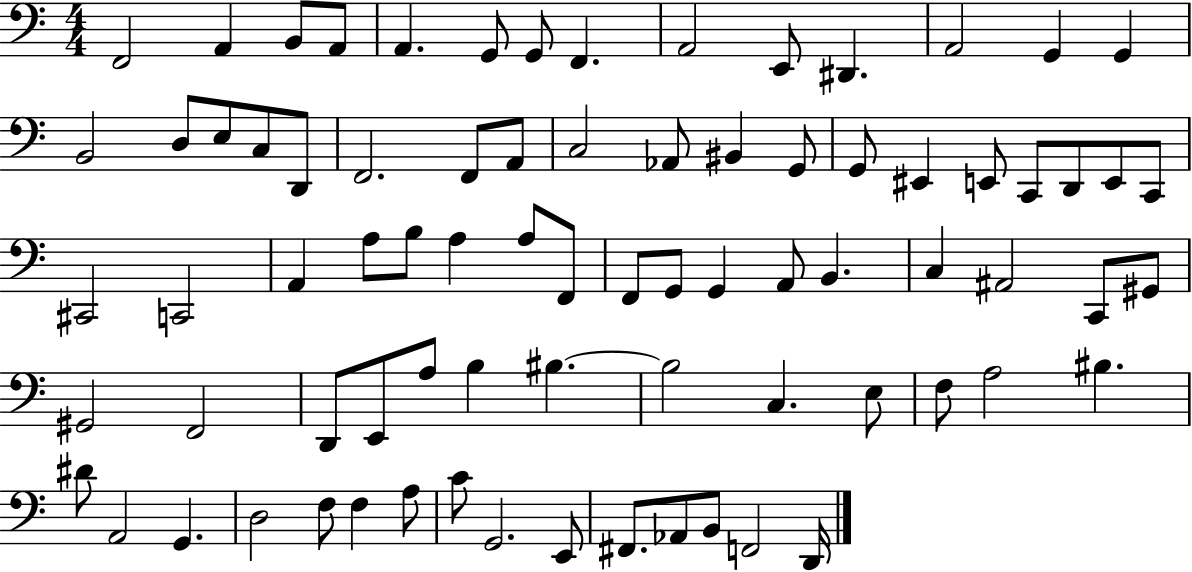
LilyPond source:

{
  \clef bass
  \numericTimeSignature
  \time 4/4
  \key c \major
  f,2 a,4 b,8 a,8 | a,4. g,8 g,8 f,4. | a,2 e,8 dis,4. | a,2 g,4 g,4 | \break b,2 d8 e8 c8 d,8 | f,2. f,8 a,8 | c2 aes,8 bis,4 g,8 | g,8 eis,4 e,8 c,8 d,8 e,8 c,8 | \break cis,2 c,2 | a,4 a8 b8 a4 a8 f,8 | f,8 g,8 g,4 a,8 b,4. | c4 ais,2 c,8 gis,8 | \break gis,2 f,2 | d,8 e,8 a8 b4 bis4.~ | bis2 c4. e8 | f8 a2 bis4. | \break dis'8 a,2 g,4. | d2 f8 f4 a8 | c'8 g,2. e,8 | fis,8. aes,8 b,8 f,2 d,16 | \break \bar "|."
}